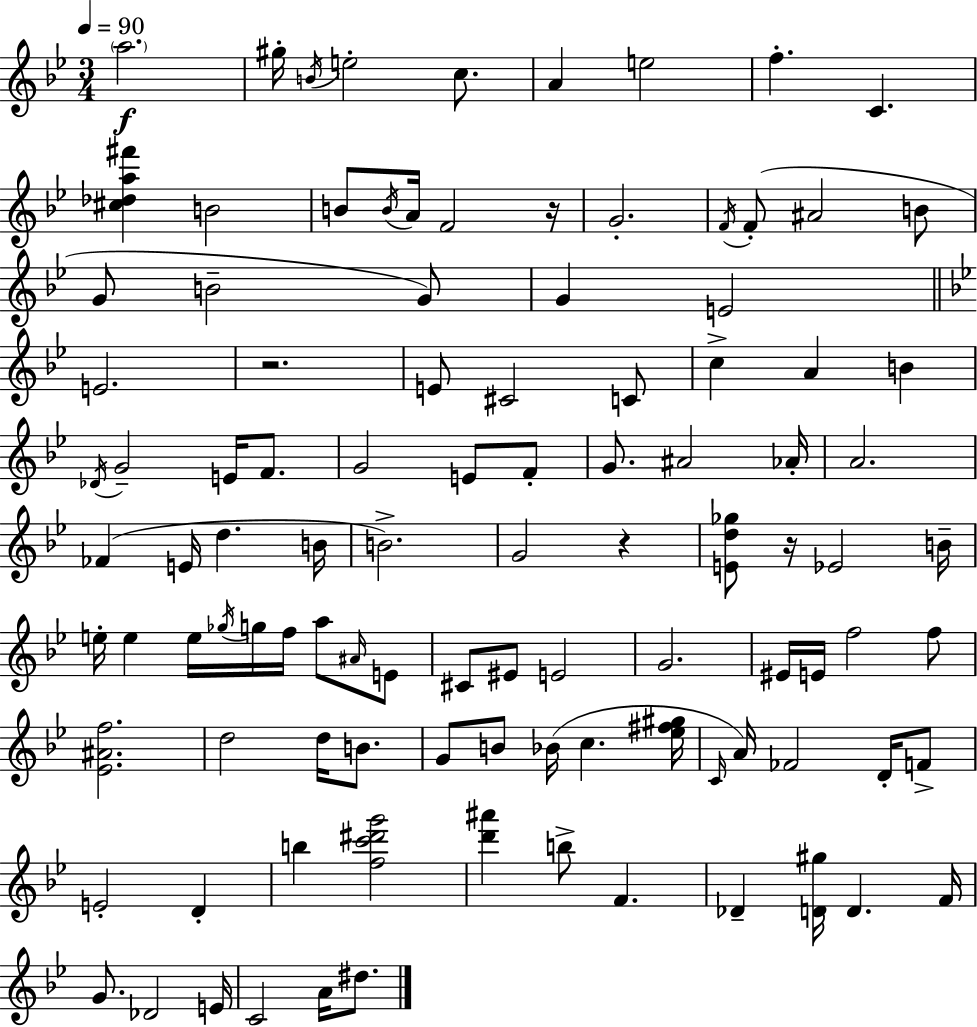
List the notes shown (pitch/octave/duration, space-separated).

A5/h. G#5/s {B4/s} E5/h C5/e. A4/q E5/h F5/q. C4/q. [C#5,Db5,A5,F#6]/q B4/h B4/e {B4/s} A4/s F4/h R/s G4/h. {F4/s} F4/e A#4/h B4/e G4/e B4/h G4/e G4/q E4/h E4/h. R/h. E4/e C#4/h C4/e C5/q A4/q B4/q {Db4/s} G4/h E4/s F4/e. G4/h E4/e F4/e G4/e. A#4/h Ab4/s A4/h. Fb4/q E4/s D5/q. B4/s B4/h. G4/h R/q [E4,D5,Gb5]/e R/s Eb4/h B4/s E5/s E5/q E5/s {Gb5/s} G5/s F5/s A5/e {A#4/s} E4/e C#4/e E#4/e E4/h G4/h. E#4/s E4/s F5/h F5/e [Eb4,A#4,F5]/h. D5/h D5/s B4/e. G4/e B4/e Bb4/s C5/q. [Eb5,F#5,G#5]/s {C4/s} A4/s Fb4/h D4/s F4/e E4/h D4/q B5/q [F5,C6,D#6,G6]/h [D6,A#6]/q B5/e F4/q. Db4/q [D4,G#5]/s D4/q. F4/s G4/e. Db4/h E4/s C4/h A4/s D#5/e.